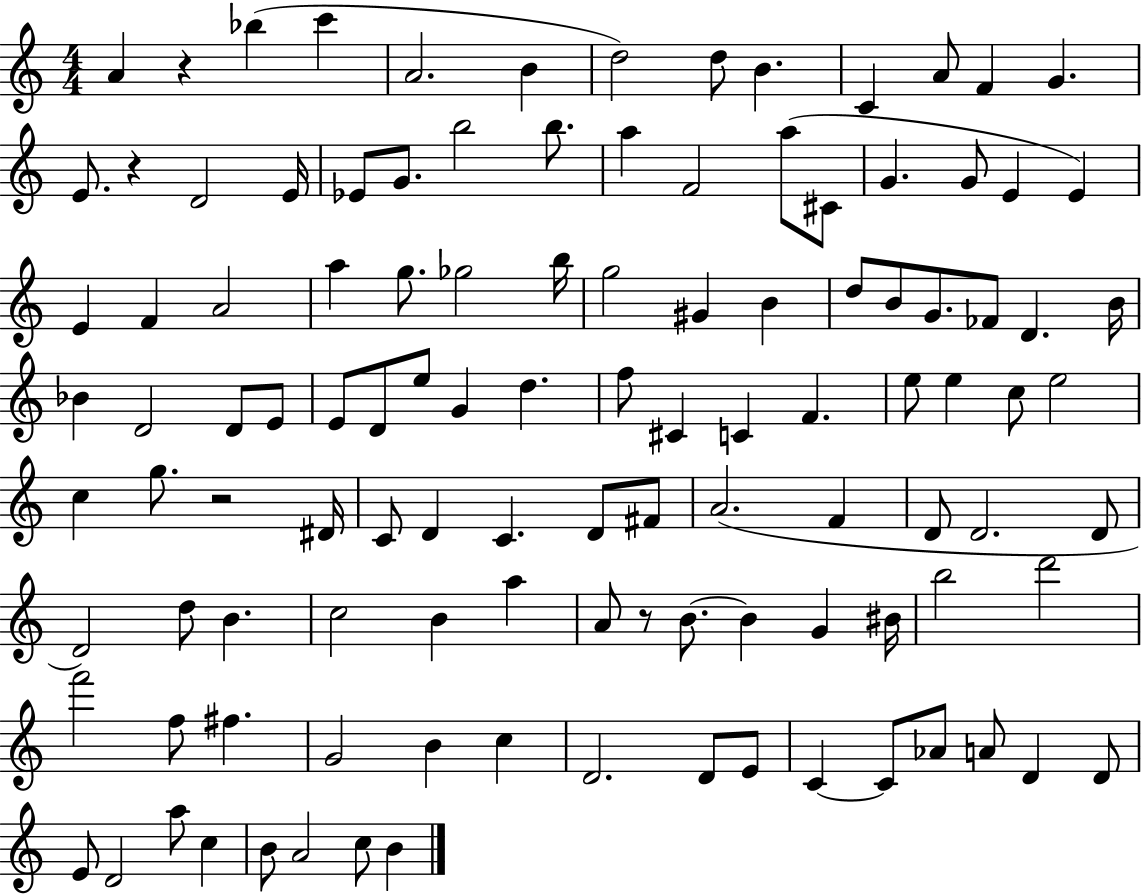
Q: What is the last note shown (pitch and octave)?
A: B4